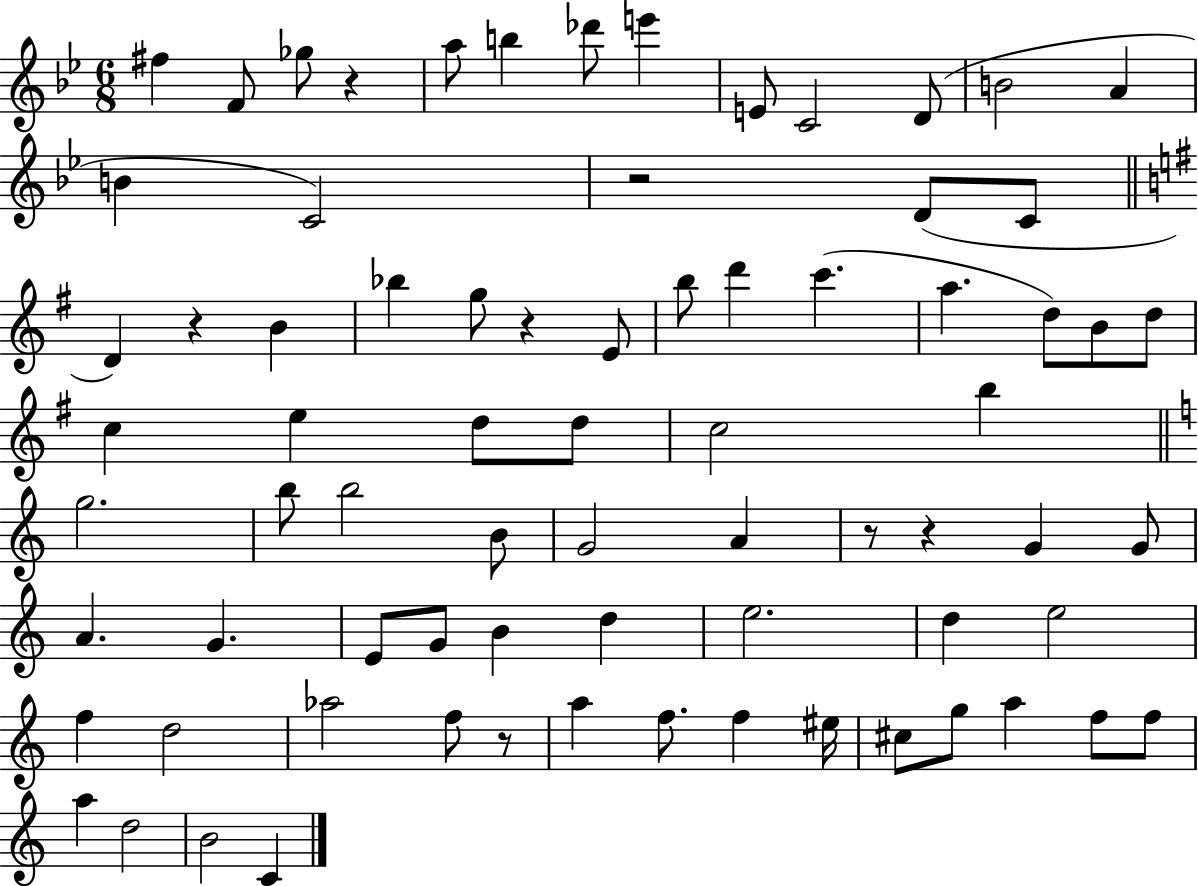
{
  \clef treble
  \numericTimeSignature
  \time 6/8
  \key bes \major
  fis''4 f'8 ges''8 r4 | a''8 b''4 des'''8 e'''4 | e'8 c'2 d'8( | b'2 a'4 | \break b'4 c'2) | r2 d'8( c'8 | \bar "||" \break \key g \major d'4) r4 b'4 | bes''4 g''8 r4 e'8 | b''8 d'''4 c'''4.( | a''4. d''8) b'8 d''8 | \break c''4 e''4 d''8 d''8 | c''2 b''4 | \bar "||" \break \key c \major g''2. | b''8 b''2 b'8 | g'2 a'4 | r8 r4 g'4 g'8 | \break a'4. g'4. | e'8 g'8 b'4 d''4 | e''2. | d''4 e''2 | \break f''4 d''2 | aes''2 f''8 r8 | a''4 f''8. f''4 eis''16 | cis''8 g''8 a''4 f''8 f''8 | \break a''4 d''2 | b'2 c'4 | \bar "|."
}